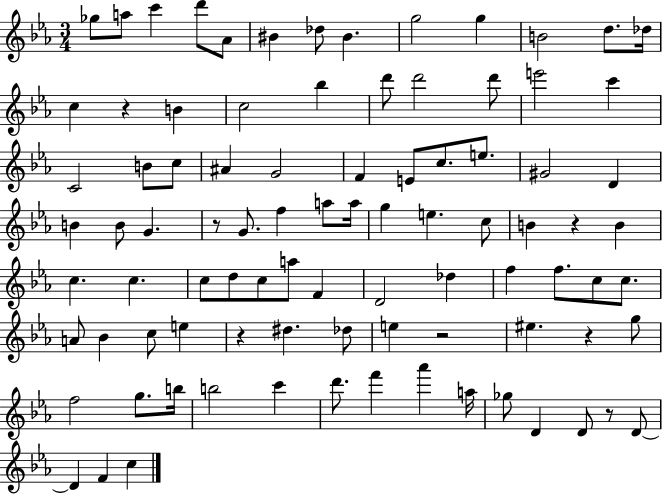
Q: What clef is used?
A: treble